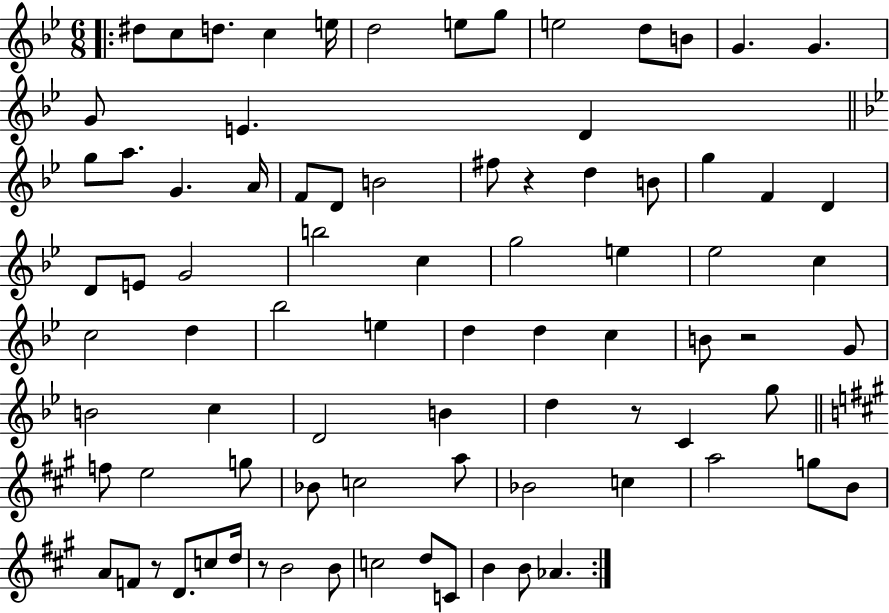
D#5/e C5/e D5/e. C5/q E5/s D5/h E5/e G5/e E5/h D5/e B4/e G4/q. G4/q. G4/e E4/q. D4/q G5/e A5/e. G4/q. A4/s F4/e D4/e B4/h F#5/e R/q D5/q B4/e G5/q F4/q D4/q D4/e E4/e G4/h B5/h C5/q G5/h E5/q Eb5/h C5/q C5/h D5/q Bb5/h E5/q D5/q D5/q C5/q B4/e R/h G4/e B4/h C5/q D4/h B4/q D5/q R/e C4/q G5/e F5/e E5/h G5/e Bb4/e C5/h A5/e Bb4/h C5/q A5/h G5/e B4/e A4/e F4/e R/e D4/e. C5/e D5/s R/e B4/h B4/e C5/h D5/e C4/e B4/q B4/e Ab4/q.